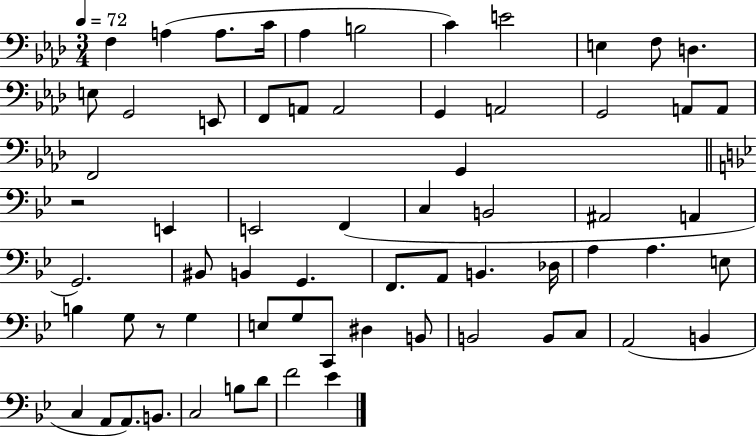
F3/q A3/q A3/e. C4/s Ab3/q B3/h C4/q E4/h E3/q F3/e D3/q. E3/e G2/h E2/e F2/e A2/e A2/h G2/q A2/h G2/h A2/e A2/e F2/h G2/q R/h E2/q E2/h F2/q C3/q B2/h A#2/h A2/q G2/h. B#2/e B2/q G2/q. F2/e. A2/e B2/q. Db3/s A3/q A3/q. E3/e B3/q G3/e R/e G3/q E3/e G3/e C2/e D#3/q B2/e B2/h B2/e C3/e A2/h B2/q C3/q A2/e A2/e. B2/e. C3/h B3/e D4/e F4/h Eb4/q